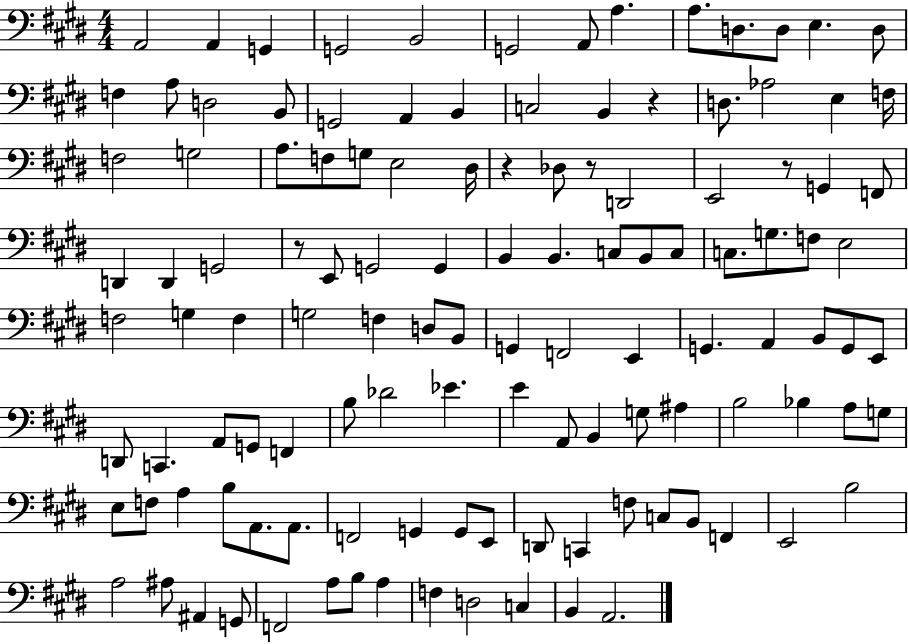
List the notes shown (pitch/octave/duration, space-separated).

A2/h A2/q G2/q G2/h B2/h G2/h A2/e A3/q. A3/e. D3/e. D3/e E3/q. D3/e F3/q A3/e D3/h B2/e G2/h A2/q B2/q C3/h B2/q R/q D3/e. Ab3/h E3/q F3/s F3/h G3/h A3/e. F3/e G3/e E3/h D#3/s R/q Db3/e R/e D2/h E2/h R/e G2/q F2/e D2/q D2/q G2/h R/e E2/e G2/h G2/q B2/q B2/q. C3/e B2/e C3/e C3/e. G3/e. F3/e E3/h F3/h G3/q F3/q G3/h F3/q D3/e B2/e G2/q F2/h E2/q G2/q. A2/q B2/e G2/e E2/e D2/e C2/q. A2/e G2/e F2/q B3/e Db4/h Eb4/q. E4/q A2/e B2/q G3/e A#3/q B3/h Bb3/q A3/e G3/e E3/e F3/e A3/q B3/e A2/e. A2/e. F2/h G2/q G2/e E2/e D2/e C2/q F3/e C3/e B2/e F2/q E2/h B3/h A3/h A#3/e A#2/q G2/e F2/h A3/e B3/e A3/q F3/q D3/h C3/q B2/q A2/h.